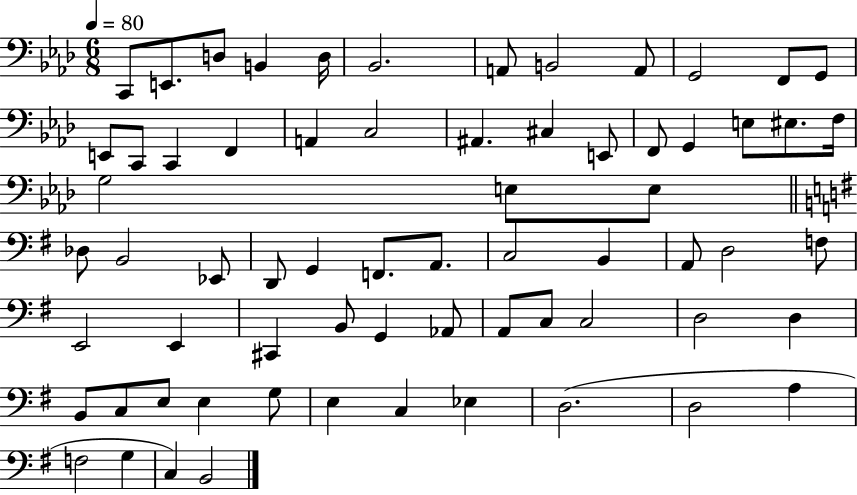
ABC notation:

X:1
T:
M:6/8
L:1/8
Q:1/4=80
K:Ab clef=bass
C,, =E,,3/2 =D, =B,,2 =D,/2 | B,,6 | =A,, =B,,4 =A,, | G,,4 F,, G,, |
=E,, C,, C,,2 F,,2 | =A,,2 C,4 | ^A,,3 ^C,2 =E,, | F,, G,,2 =E, ^E,3/2 F,/2 |
G,4 =E, =E, ||
K:G clef=bass
_D, B,,4 _E,, | D,, G,,2 =F,,3/2 A,,3/2 | C,4 B,,2 | A,, D,4 =F, |
E,,4 E,,2 | ^C,,2 B,, G,,2 _A,, | A,, C, C,4 | D,4 D,2 |
B,, C, E, E,2 G, | E,2 C,2 _E,2 | (D,6 | D,4 A,2 |
=F,4 G,2 | C,2) B,,4 |]